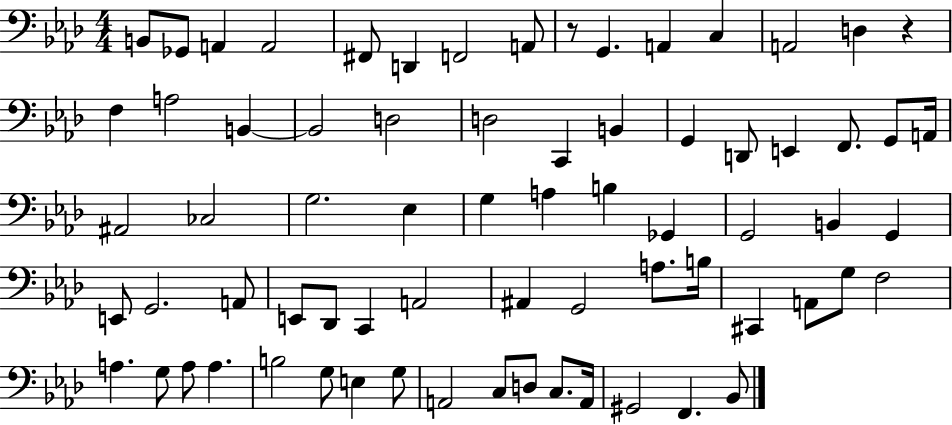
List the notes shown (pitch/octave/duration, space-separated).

B2/e Gb2/e A2/q A2/h F#2/e D2/q F2/h A2/e R/e G2/q. A2/q C3/q A2/h D3/q R/q F3/q A3/h B2/q B2/h D3/h D3/h C2/q B2/q G2/q D2/e E2/q F2/e. G2/e A2/s A#2/h Cb3/h G3/h. Eb3/q G3/q A3/q B3/q Gb2/q G2/h B2/q G2/q E2/e G2/h. A2/e E2/e Db2/e C2/q A2/h A#2/q G2/h A3/e. B3/s C#2/q A2/e G3/e F3/h A3/q. G3/e A3/e A3/q. B3/h G3/e E3/q G3/e A2/h C3/e D3/e C3/e. A2/s G#2/h F2/q. Bb2/e